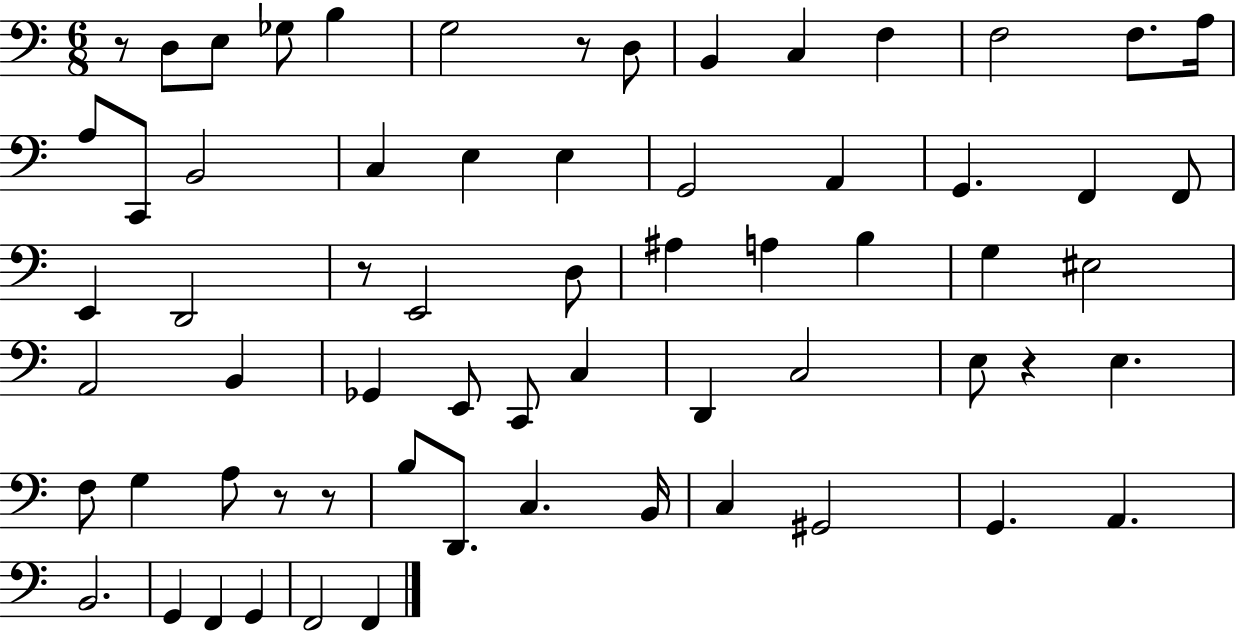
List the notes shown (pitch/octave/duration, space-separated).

R/e D3/e E3/e Gb3/e B3/q G3/h R/e D3/e B2/q C3/q F3/q F3/h F3/e. A3/s A3/e C2/e B2/h C3/q E3/q E3/q G2/h A2/q G2/q. F2/q F2/e E2/q D2/h R/e E2/h D3/e A#3/q A3/q B3/q G3/q E#3/h A2/h B2/q Gb2/q E2/e C2/e C3/q D2/q C3/h E3/e R/q E3/q. F3/e G3/q A3/e R/e R/e B3/e D2/e. C3/q. B2/s C3/q G#2/h G2/q. A2/q. B2/h. G2/q F2/q G2/q F2/h F2/q